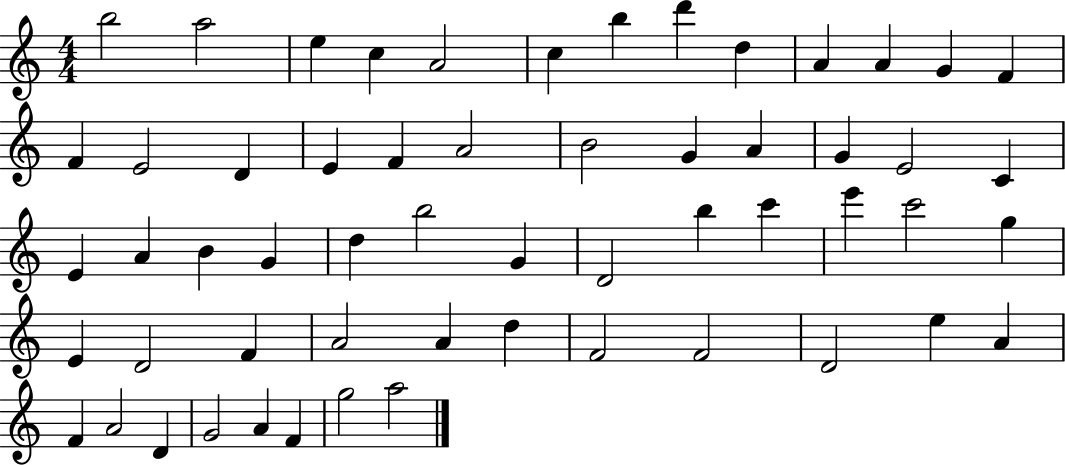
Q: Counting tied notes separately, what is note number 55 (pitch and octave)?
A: F4